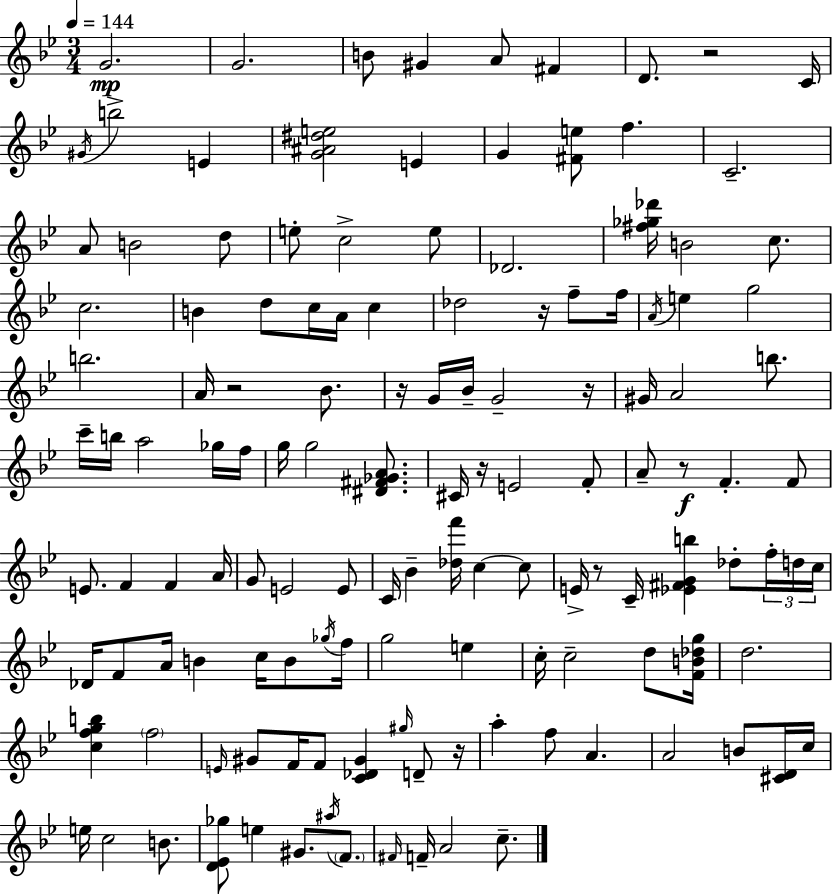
G4/h. G4/h. B4/e G#4/q A4/e F#4/q D4/e. R/h C4/s {G#4/s} B5/h E4/q [G4,A#4,D#5,E5]/h E4/q G4/q [F#4,E5]/e F5/q. C4/h. A4/e B4/h D5/e E5/e C5/h E5/e Db4/h. [F#5,Gb5,Db6]/s B4/h C5/e. C5/h. B4/q D5/e C5/s A4/s C5/q Db5/h R/s F5/e F5/s {A4/s} E5/q G5/h B5/h. A4/s R/h Bb4/e. R/s G4/s Bb4/s G4/h R/s G#4/s A4/h B5/e. C6/s B5/s A5/h Gb5/s F5/s G5/s G5/h [D#4,F#4,Gb4,A4]/e. C#4/s R/s E4/h F4/e A4/e R/e F4/q. F4/e E4/e. F4/q F4/q A4/s G4/e E4/h E4/e C4/s Bb4/q [Db5,F6]/s C5/q C5/e E4/s R/e C4/s [Eb4,F#4,G4,B5]/q Db5/e 3(F5/s D5/s C5/s) Db4/s F4/e A4/s B4/q C5/s B4/e {Gb5/s} F5/s G5/h E5/q C5/s C5/h D5/e [F4,B4,Db5,G5]/s D5/h. [C5,F5,G5,B5]/q F5/h {E4/s} G#4/e F4/s F4/e [C4,Db4,G#4]/q {G#5/s} D4/e R/s A5/q F5/e A4/q. A4/h B4/e [C#4,D4]/s C5/s E5/s C5/h B4/e. [D4,Eb4,Gb5]/e E5/q G#4/e. {A#5/s} F4/e. {F#4/s} F4/s A4/h C5/e.